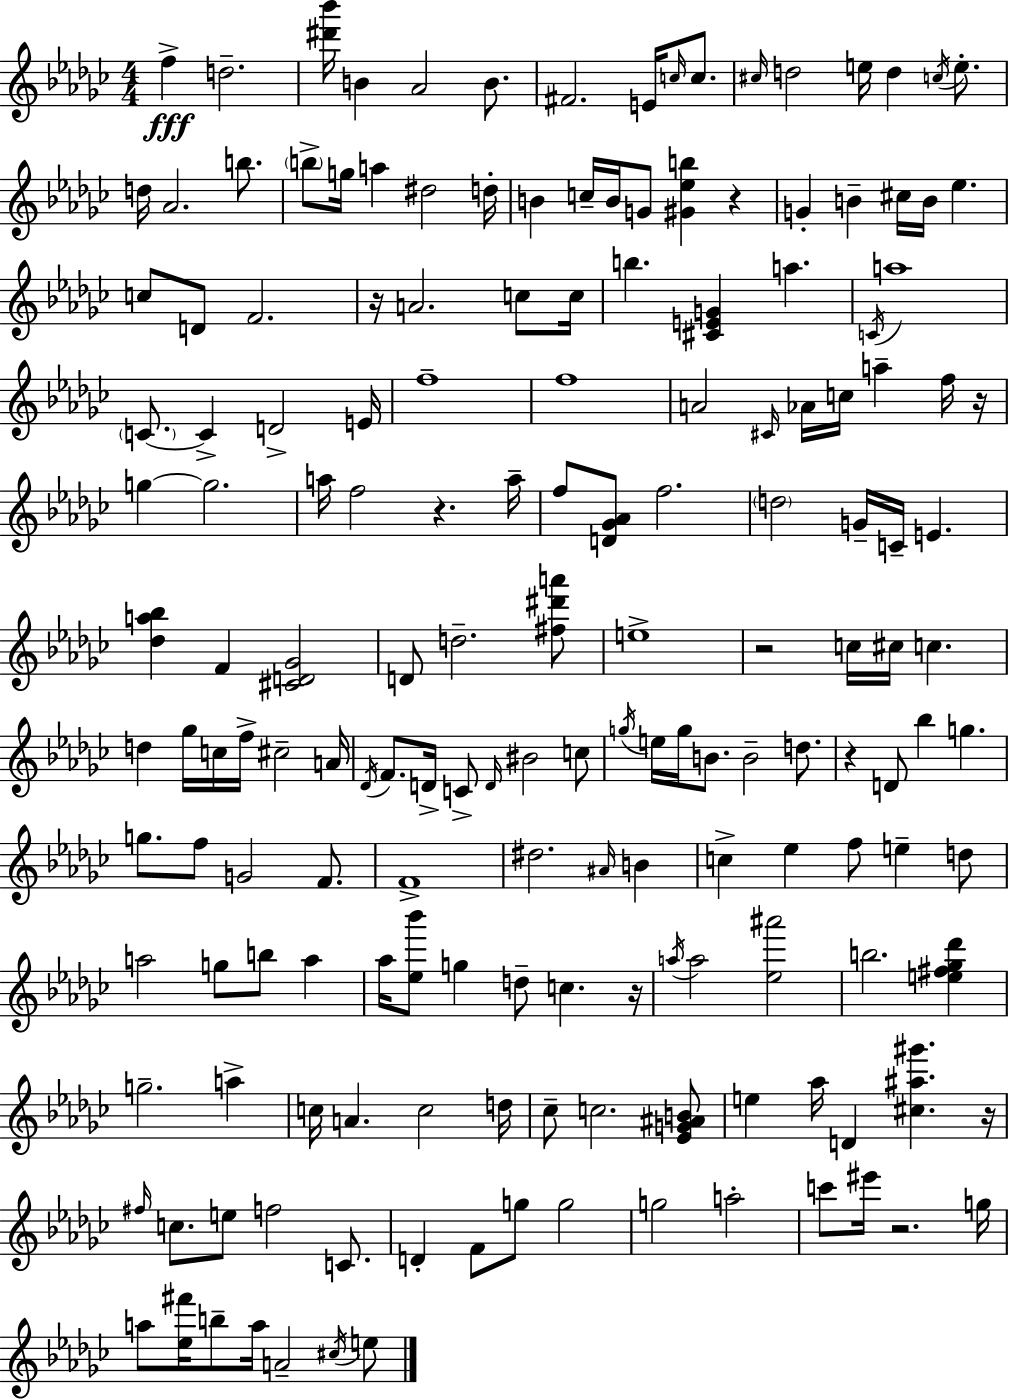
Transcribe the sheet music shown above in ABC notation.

X:1
T:
M:4/4
L:1/8
K:Ebm
!fff!!accent!f2 !tenuto!=d6 | [^d'b']/2 =B2 A4 =B3/2 | ^F6 =E/2 {=c/2} =c3/2 | {^c/2} =d4 =e/2 =d2 {/=c/2} .=e3/2 |
=d/2 A6 =b3/2 | !accent!=b =g/2 =a2 ^d4 .=d/2 | =B2 !tenuto!=c/2 =B/2 =G [^Ge=b]2 z2 | .=G2 !tenuto!=B2 ^c/2 =B/2 e3 |
=c =D F6 | z/2 =A6 =c =c/2 | =b3 [^C=E=G]2 =a3 | {/=C/2} =a8 |
=C3/2- !accent!=C2 !accent!=D4 =E/2 | !tenuto!f8 | f8 | =A4 {^C/2} _A/2 =c/2 !tenuto!=a2 f/2 z/2 |
=g2- =g6 | =a/2 f4 z3 !tenuto!=a/2 | f [=DGA] f6 | =d4 !tenuto!=G/2 !tenuto!=C/2 =E3 |
[d=ab]2 F2 [^C=DG]4 | =D !tenuto!=d6 [^f^d'=a'] | !accent!=e8 | z4 =c/2 ^c/2 =c3 |
=d2 g/2 =c/2 !accent!f/2 !tenuto!^c4 =A/2 | {/D/2} F3/2 !accent!=D/2 !accent!=C {=D/2} ^B4 =c | {/=g/2} =e/2 =g/2 =B3/2 !tenuto!=B4 =d3/2 | z2 =D b2 =g3 |
=g3/2 f =G4 F3/2 | !accent!F8 | ^d6 {^A/2} =B2 | !accent!=c2 e2 f !tenuto!=e2 =d |
=a4 =g =b =a2 | a/2 [eb'] =g2 !tenuto!=d =c3 z/2 | {/=a/2} =a4 [e^a']4 | =b6 [=e^fgd']2 |
!tenuto!=g6 !accent!=a2 | =c/2 =A3 =c4 =d/2 | !tenuto!c =c6 [E=G^A=B] | =e2 a/2 =D2 [^c^a^g']3 z/2 |
{^f/2} =c3/2 =e =f4 =C3/2 | .=D2 F =g =g4 | =g4 .=a4 | =c' ^e'/2 z6 =g/2 |
=a [e^f']/2 !tenuto!=b =a/2 !tenuto!=A4 {/^c/2} =e |]